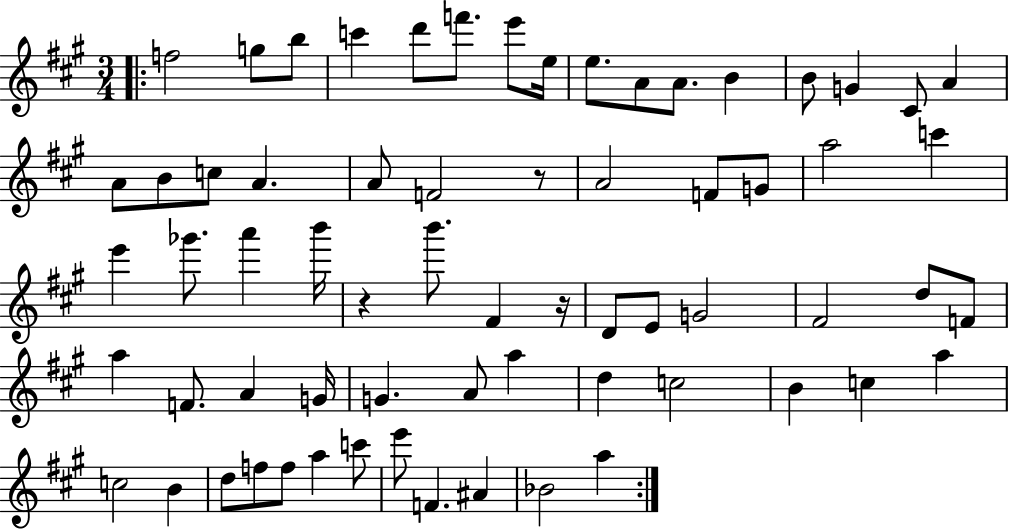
F5/h G5/e B5/e C6/q D6/e F6/e. E6/e E5/s E5/e. A4/e A4/e. B4/q B4/e G4/q C#4/e A4/q A4/e B4/e C5/e A4/q. A4/e F4/h R/e A4/h F4/e G4/e A5/h C6/q E6/q Gb6/e. A6/q B6/s R/q B6/e. F#4/q R/s D4/e E4/e G4/h F#4/h D5/e F4/e A5/q F4/e. A4/q G4/s G4/q. A4/e A5/q D5/q C5/h B4/q C5/q A5/q C5/h B4/q D5/e F5/e F5/e A5/q C6/e E6/e F4/q. A#4/q Bb4/h A5/q